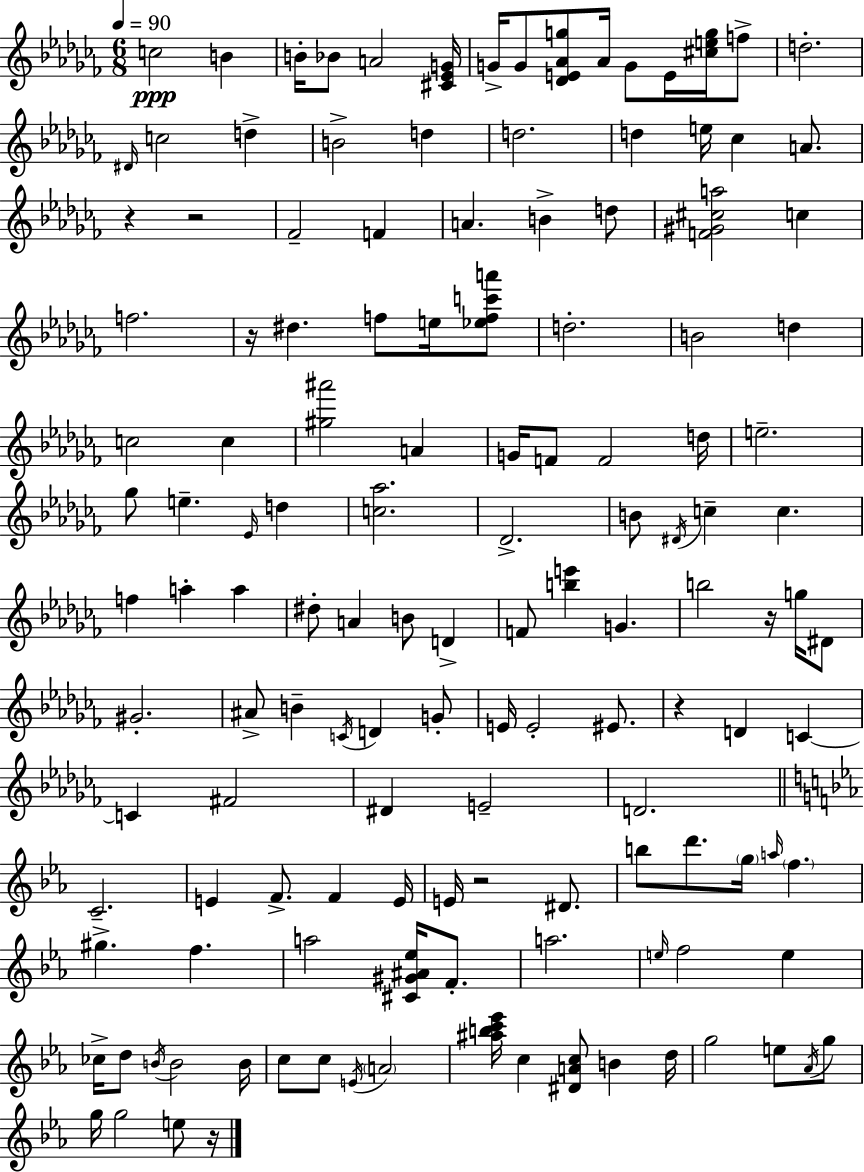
{
  \clef treble
  \numericTimeSignature
  \time 6/8
  \key aes \minor
  \tempo 4 = 90
  c''2\ppp b'4 | b'16-. bes'8 a'2 <cis' ees' g'>16 | g'16-> g'8 <des' e' aes' g''>8 aes'16 g'8 e'16 <cis'' e'' g''>16 f''8-> | d''2.-. | \break \grace { dis'16 } c''2 d''4-> | b'2-> d''4 | d''2. | d''4 e''16 ces''4 a'8. | \break r4 r2 | fes'2-- f'4 | a'4. b'4-> d''8 | <f' gis' cis'' a''>2 c''4 | \break f''2. | r16 dis''4. f''8 e''16 <ees'' f'' c''' a'''>8 | d''2.-. | b'2 d''4 | \break c''2 c''4 | <gis'' ais'''>2 a'4 | g'16 f'8 f'2 d''16 | e''2.-- | \break ges''8 e''4.-- \grace { ees'16 } d''4 | <c'' aes''>2. | des'2.-> | b'8 \acciaccatura { dis'16 } c''4-- c''4. | \break f''4 a''4-. a''4 | dis''8-. a'4 b'8 d'4-> | f'8 <b'' e'''>4 g'4. | b''2 r16 g''16 dis'8 | \break gis'2.-. | ais'8-> b'4-- \acciaccatura { c'16 } d'4 g'8-. | e'16 e'2-. eis'8. | r4 d'4 c'4~ | \break c'4 fis'2 | dis'4 e'2-- | d'2. | \bar "||" \break \key ees \major c'2.-- | e'4 f'8.-> f'4 e'16 | e'16 r2 dis'8. | b''8 d'''8. \parenthesize g''16 \grace { a''16 } \parenthesize f''4. | \break gis''4.-> f''4. | a''2 <cis' gis' ais' ees''>16 f'8.-. | a''2. | \grace { e''16 } f''2 e''4 | \break ces''16-> d''8 \acciaccatura { b'16 } b'2 b'16 | c''8 c''8 \acciaccatura { e'16 } \parenthesize a'2 | <ais'' b'' c''' ees'''>16 c''4 <dis' a' c''>8 b'4 d''16 | g''2 e''8 \acciaccatura { aes'16 } g''8 | \break g''16 g''2 e''8 r16 | \bar "|."
}